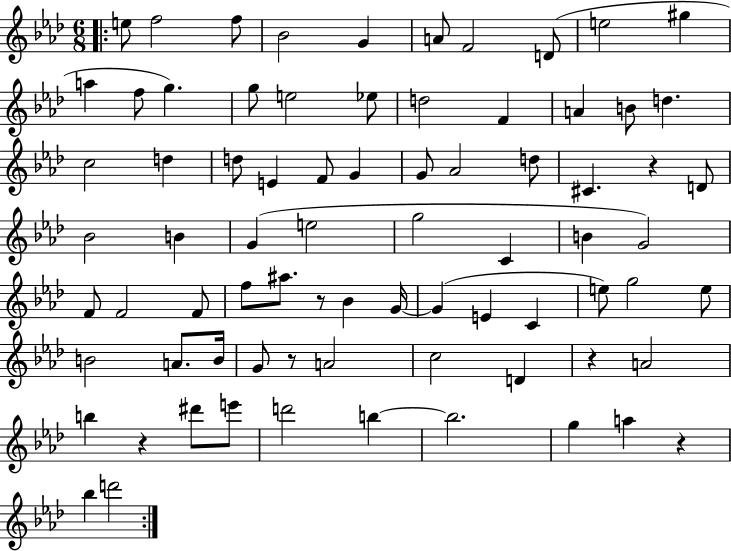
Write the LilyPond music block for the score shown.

{
  \clef treble
  \numericTimeSignature
  \time 6/8
  \key aes \major
  \repeat volta 2 { \bar ".|:" e''8 f''2 f''8 | bes'2 g'4 | a'8 f'2 d'8( | e''2 gis''4 | \break a''4 f''8 g''4.) | g''8 e''2 ees''8 | d''2 f'4 | a'4 b'8 d''4. | \break c''2 d''4 | d''8 e'4 f'8 g'4 | g'8 aes'2 d''8 | cis'4. r4 d'8 | \break bes'2 b'4 | g'4( e''2 | g''2 c'4 | b'4 g'2) | \break f'8 f'2 f'8 | f''8 ais''8. r8 bes'4 g'16~ | g'4( e'4 c'4 | e''8) g''2 e''8 | \break b'2 a'8. b'16 | g'8 r8 a'2 | c''2 d'4 | r4 a'2 | \break b''4 r4 dis'''8 e'''8 | d'''2 b''4~ | b''2. | g''4 a''4 r4 | \break bes''4 d'''2 | }
}